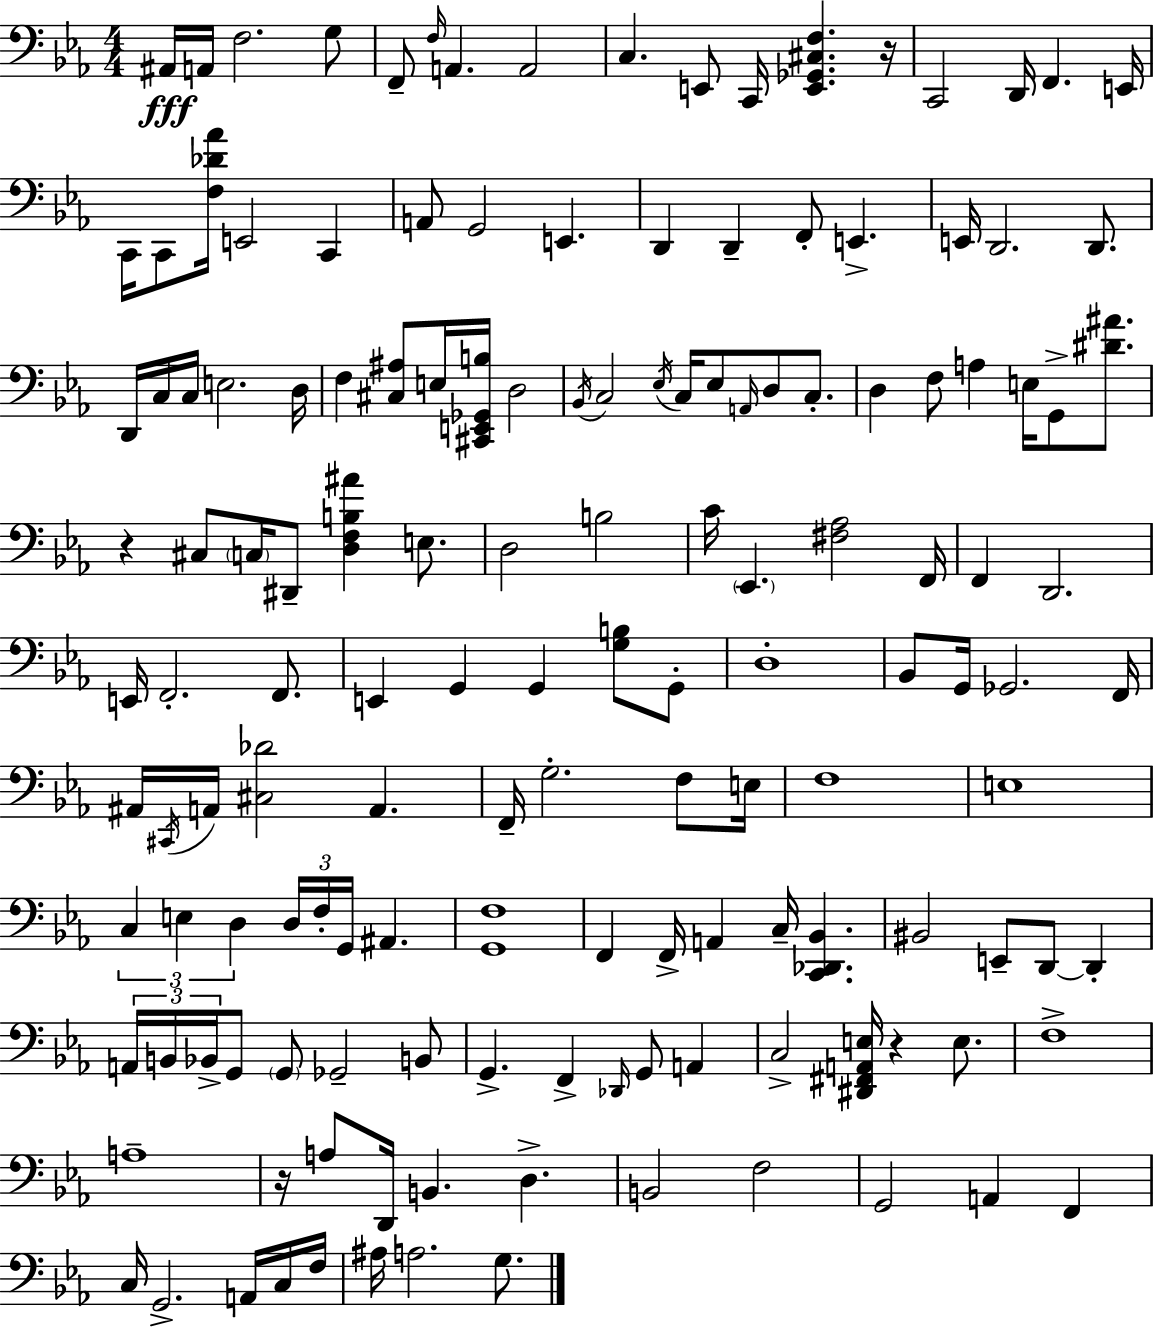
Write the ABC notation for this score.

X:1
T:
M:4/4
L:1/8
K:Eb clef=bass
!fff!^A,,/2 =A,,/2 F,6 G, | !tenuto!F,, {F,/2} =A,,3 =A,,4 | C,3 =E,, C,,/2 [=E,,_G,,^C,F,]3 z/2 | C,,4 D,,/2 F,,3 =E,,/2 |
C,,/2 C,, [F,_DA]/2 =E,,4 C,,2 | =A,, G,,4 =E,,3 | D,,2 !tenuto!D,,2 .F,, !accent!=E,,3 | =E,,/2 D,,6 D,,3/2 |
D,,/2 C,/2 C,/2 =E,6 D,/2 | F,2 [^C,^A,] =E,/2 [^C,,=E,,_G,,=B,]/2 D,4 | {/B,,/2} C,4 {/E,/2} C,/2 E, {=A,,/2} D, .C,3/2 | D,2 F, =A,2 =E,/2 !accent!G,, [^D^A]3/2 |
z2 ^C, =C,/2 !tenuto!^D,, [=D,F,=B,^A]2 =E,3/2 | D,4 =B,4 | C/2 E,,3 [^F,A,]4 =F,,/2 | F,,2 D,,6 |
=E,,/2 .F,,6 F,,3/2 | =E,,2 G,,2 G,,2 [G,=B,] .G,, | .D,8 | B,, G,,/2 _G,,6 F,,/2 |
^A,,/2 {/^C,,/2} =A,,/2 [^C,_D]4 =A,,3 | !tenuto!F,,/2 .G,6 F, =E,/2 | F,8 | =E,8 |
(3C,2 =E,2 D,2 (3D,/2 .F,/2 G,,/2 ^A,,3 | [G,,F,]8 | F,,2 !accent!F,,/2 =A,,2 !tenuto!C,/2 [C,,_D,,B,,]3 | ^B,,4 !tenuto!=E,, D,,- .D,,2 |
(3=A,,/2 =B,,/2 !accent!_B,,/2 G,, G,, !tenuto!_G,,4 =B,, | !accent!G,,3 !accent!F,,2 {_D,,/2} G,, =A,,2 | !accent!C,4 [^D,,^F,,=A,,=E,]/2 z2 =E,3/2 | !accent!F,8 |
!tenuto!=A,8 | z/2 =A, D,,/2 =B,,3 !accent!D,3 | =B,,4 F,4 | G,,4 =A,,2 F,,2 |
C,/2 !accent!G,,6 =A,,/2 C,/2 F,/2 | ^A,/2 =A,6 G,3/2 |]